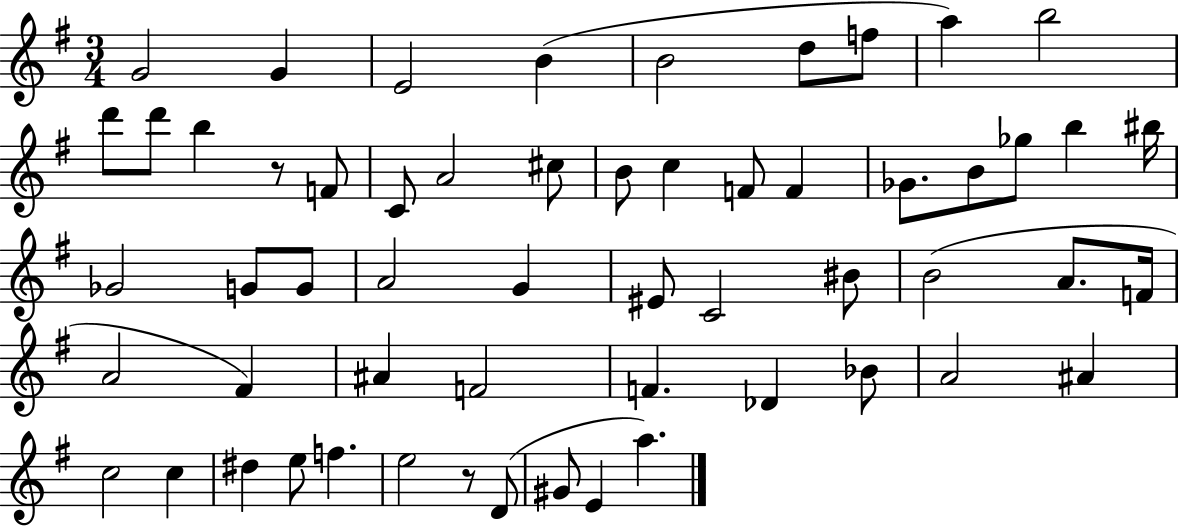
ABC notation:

X:1
T:
M:3/4
L:1/8
K:G
G4 G2 | E4 (B2 | B4 d =f | a2) b4 |
d' d' b2 z =F | C A4 ^c | B c2 =F =F2 | _G3/2 B _g b2 ^b/2 |
_G4 =G =G | A4 G2 | ^E C4 ^B | (B4 A3/2 =F/2 |
A4 F2) | ^A2 =F4 | =F3 _D2 _B | A4 ^A2 |
c4 c2 | ^d2 e =f3 | e4 z (D | ^G E2 a3) |]